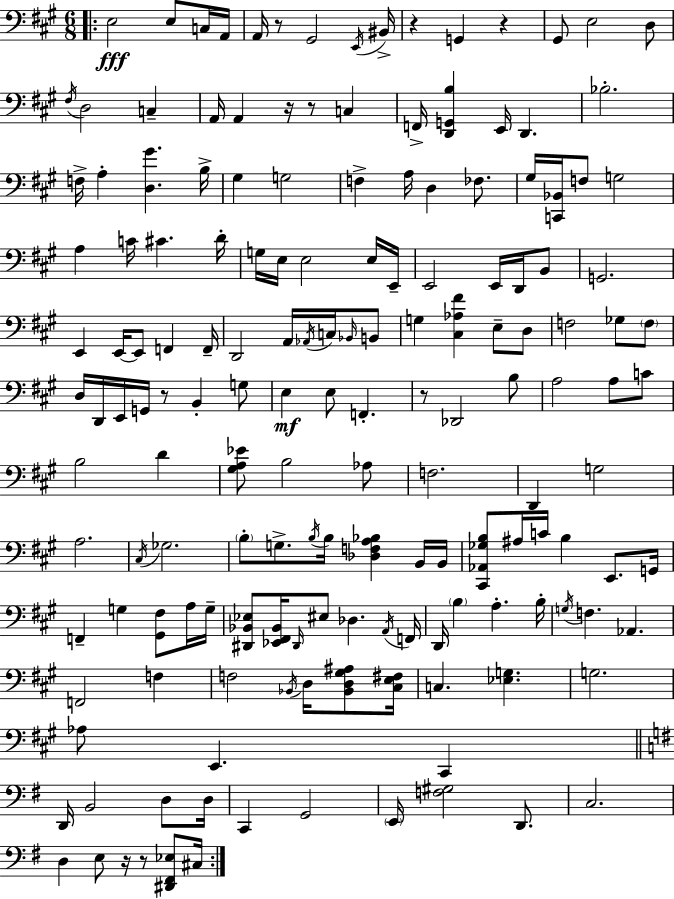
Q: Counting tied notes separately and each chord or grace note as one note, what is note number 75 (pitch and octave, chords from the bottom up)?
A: G3